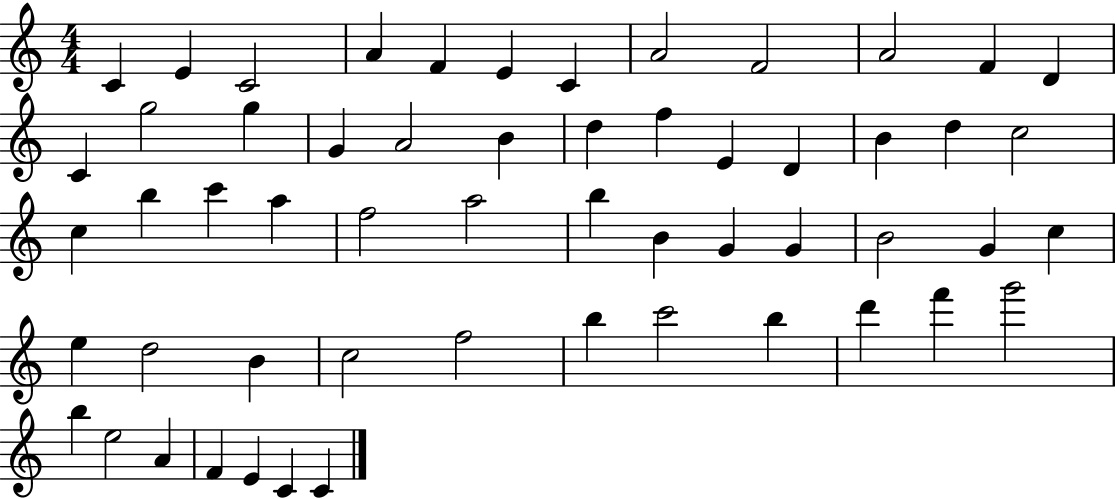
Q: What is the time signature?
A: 4/4